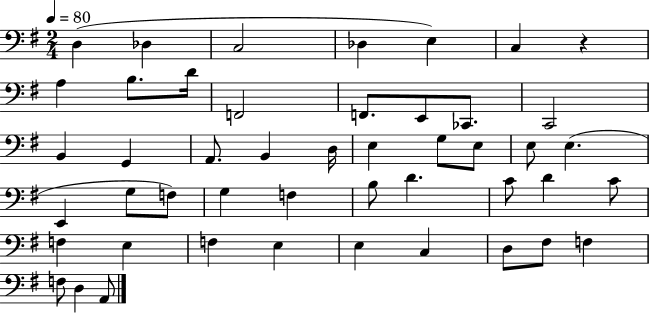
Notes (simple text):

D3/q Db3/q C3/h Db3/q E3/q C3/q R/q A3/q B3/e. D4/s F2/h F2/e. E2/e Cb2/e. C2/h B2/q G2/q A2/e. B2/q D3/s E3/q G3/e E3/e E3/e E3/q. E2/q G3/e F3/e G3/q F3/q B3/e D4/q. C4/e D4/q C4/e F3/q E3/q F3/q E3/q E3/q C3/q D3/e F#3/e F3/q F3/e D3/q A2/e